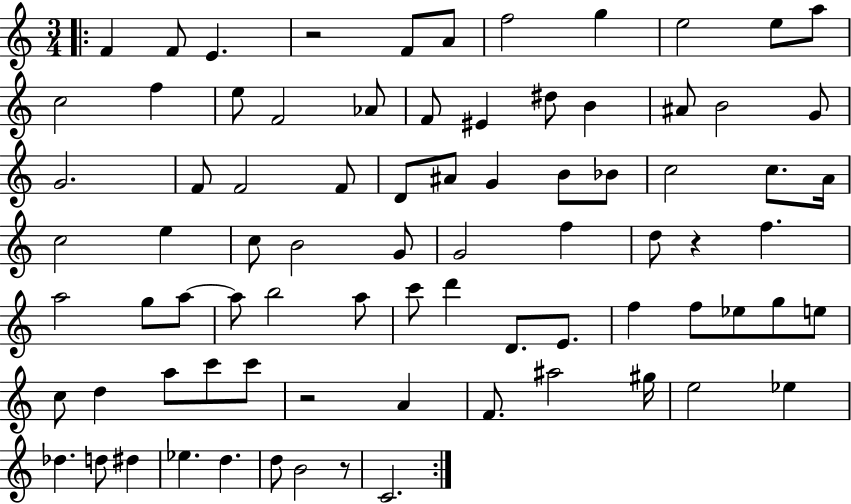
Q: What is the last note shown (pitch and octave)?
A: C4